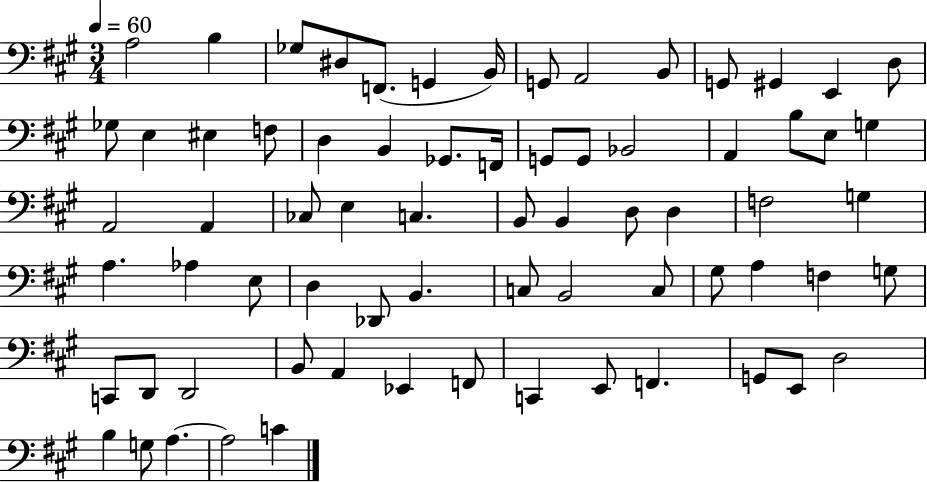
{
  \clef bass
  \numericTimeSignature
  \time 3/4
  \key a \major
  \tempo 4 = 60
  a2 b4 | ges8 dis8 f,8.( g,4 b,16) | g,8 a,2 b,8 | g,8 gis,4 e,4 d8 | \break ges8 e4 eis4 f8 | d4 b,4 ges,8. f,16 | g,8 g,8 bes,2 | a,4 b8 e8 g4 | \break a,2 a,4 | ces8 e4 c4. | b,8 b,4 d8 d4 | f2 g4 | \break a4. aes4 e8 | d4 des,8 b,4. | c8 b,2 c8 | gis8 a4 f4 g8 | \break c,8 d,8 d,2 | b,8 a,4 ees,4 f,8 | c,4 e,8 f,4. | g,8 e,8 d2 | \break b4 g8 a4.~ | a2 c'4 | \bar "|."
}